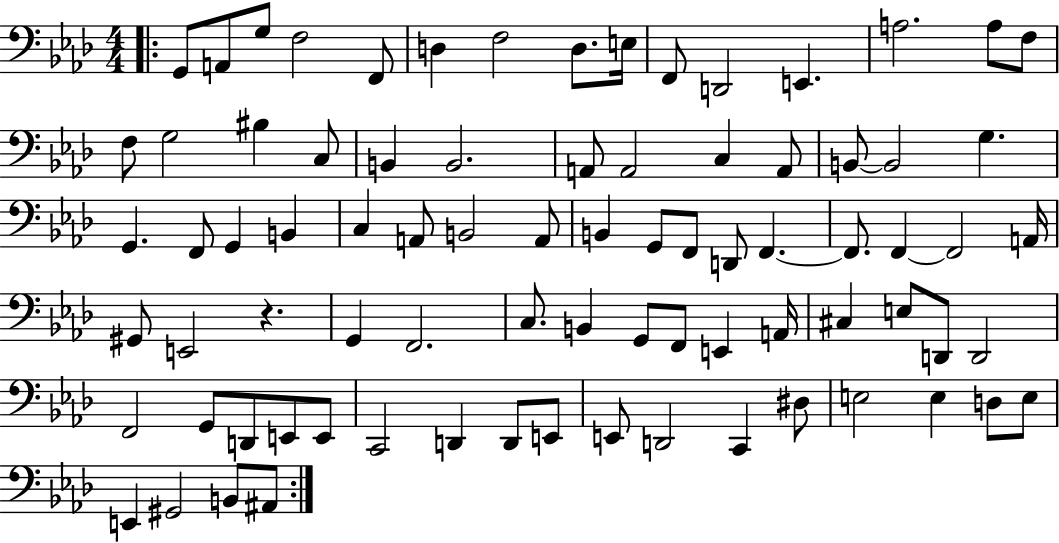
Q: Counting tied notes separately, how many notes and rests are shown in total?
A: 81